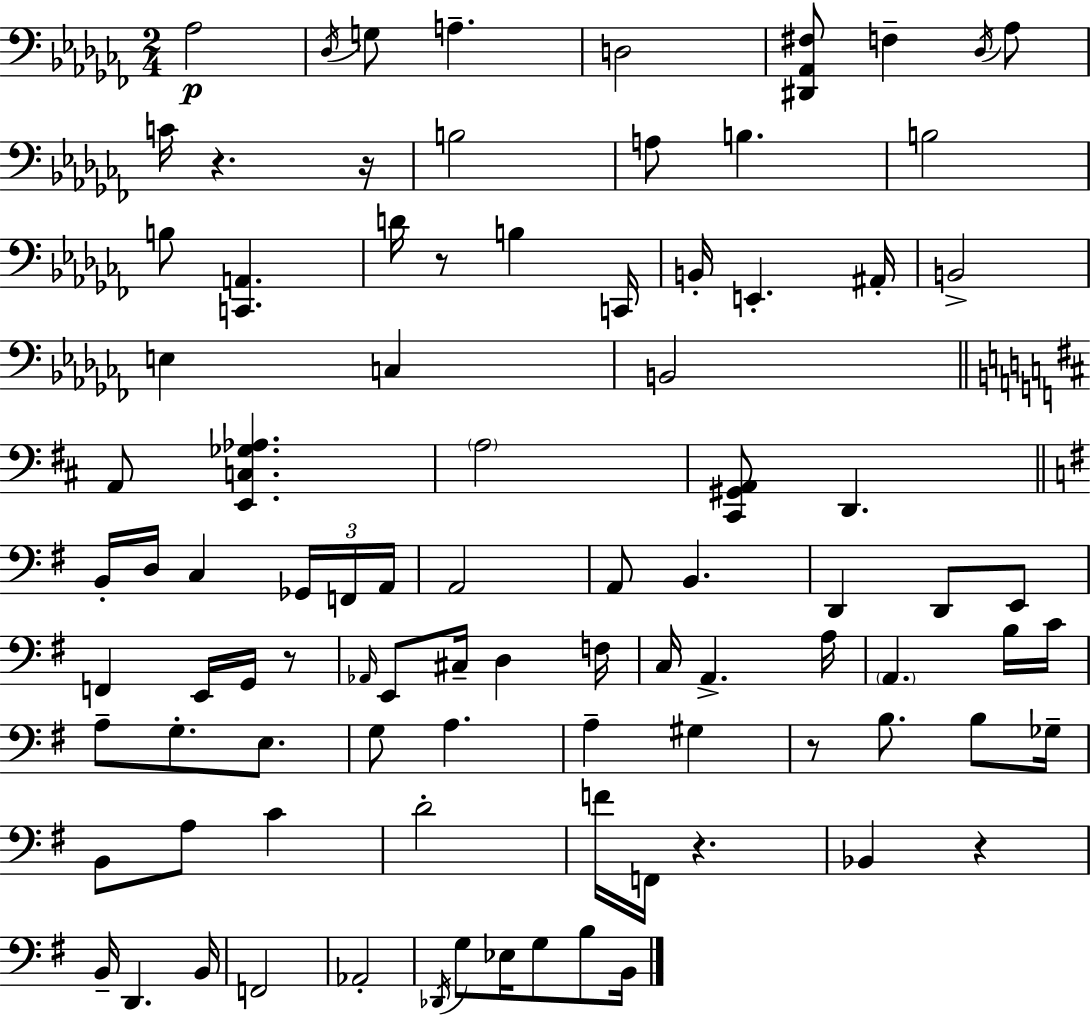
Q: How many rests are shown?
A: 7